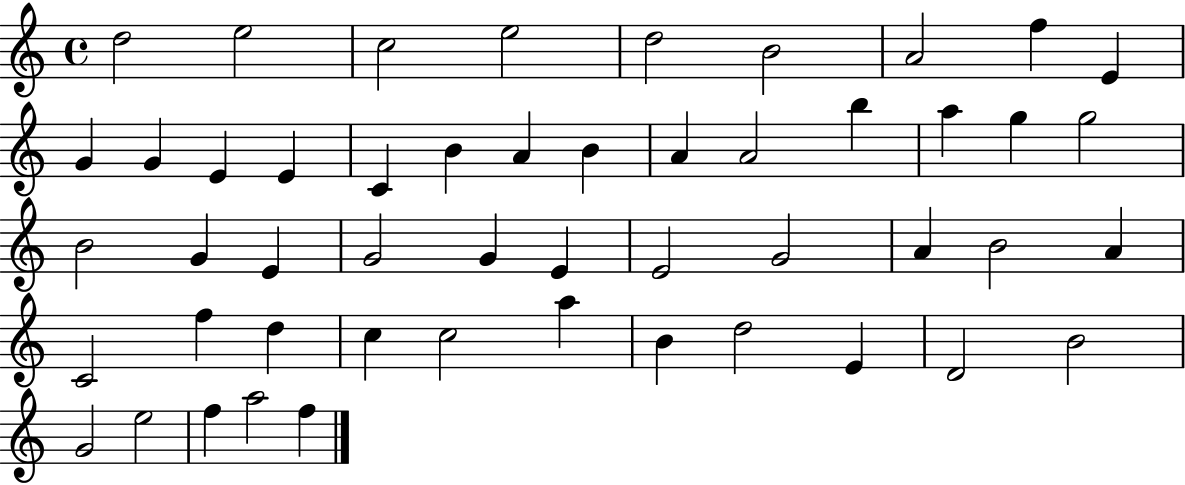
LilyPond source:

{
  \clef treble
  \time 4/4
  \defaultTimeSignature
  \key c \major
  d''2 e''2 | c''2 e''2 | d''2 b'2 | a'2 f''4 e'4 | \break g'4 g'4 e'4 e'4 | c'4 b'4 a'4 b'4 | a'4 a'2 b''4 | a''4 g''4 g''2 | \break b'2 g'4 e'4 | g'2 g'4 e'4 | e'2 g'2 | a'4 b'2 a'4 | \break c'2 f''4 d''4 | c''4 c''2 a''4 | b'4 d''2 e'4 | d'2 b'2 | \break g'2 e''2 | f''4 a''2 f''4 | \bar "|."
}